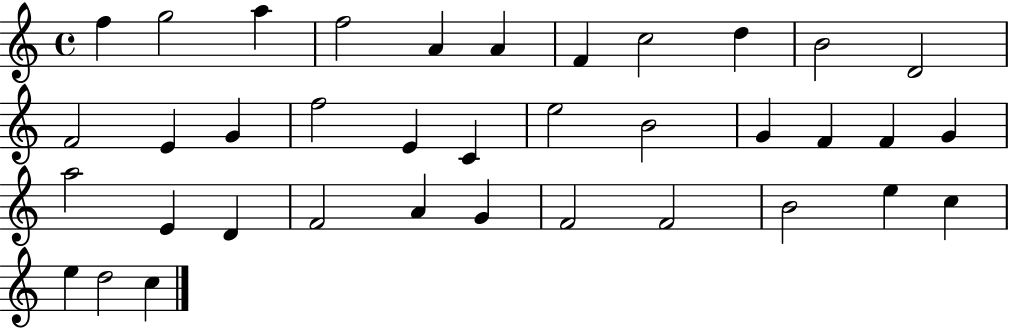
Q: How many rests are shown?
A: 0